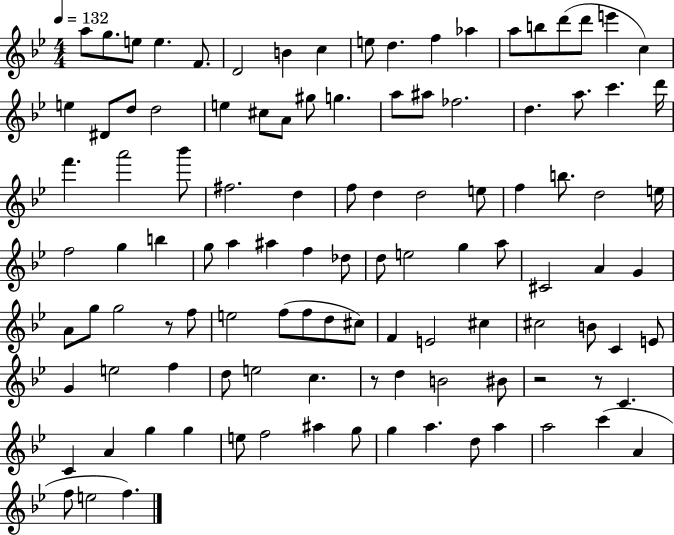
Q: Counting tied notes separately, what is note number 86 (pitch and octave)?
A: B4